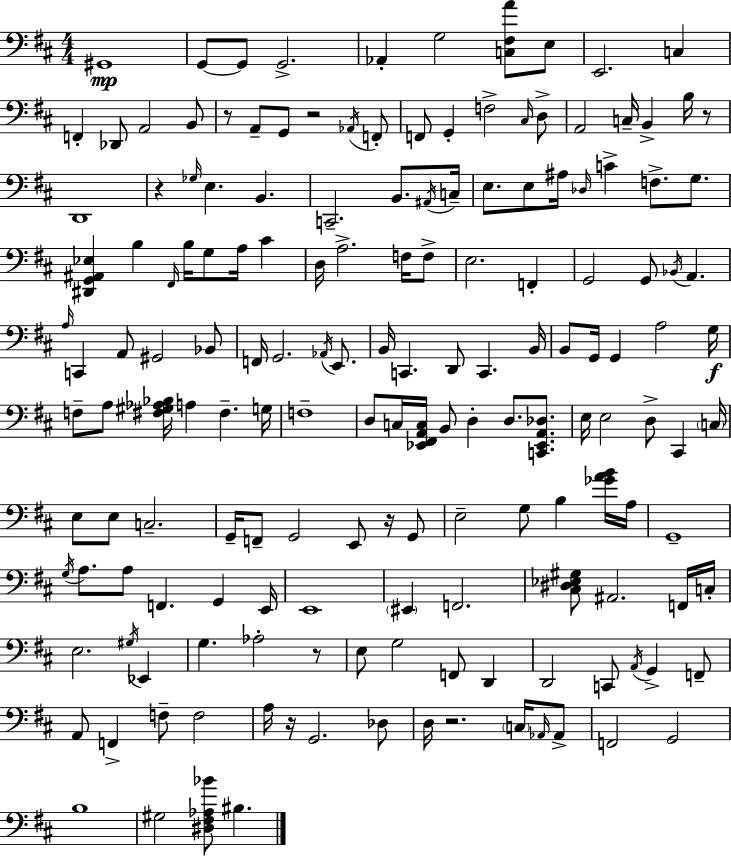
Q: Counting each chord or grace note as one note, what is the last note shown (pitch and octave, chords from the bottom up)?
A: B#3